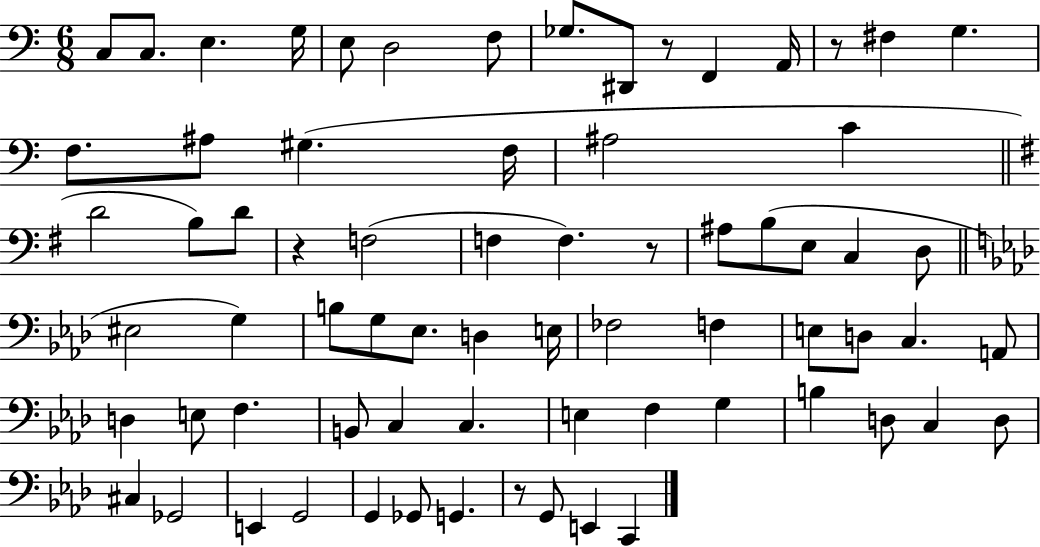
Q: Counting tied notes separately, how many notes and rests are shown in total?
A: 71